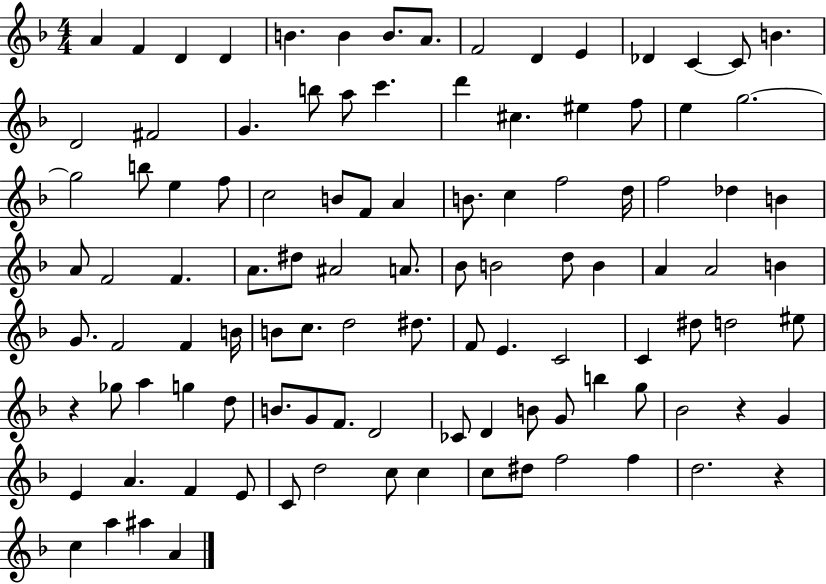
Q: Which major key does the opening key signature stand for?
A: F major